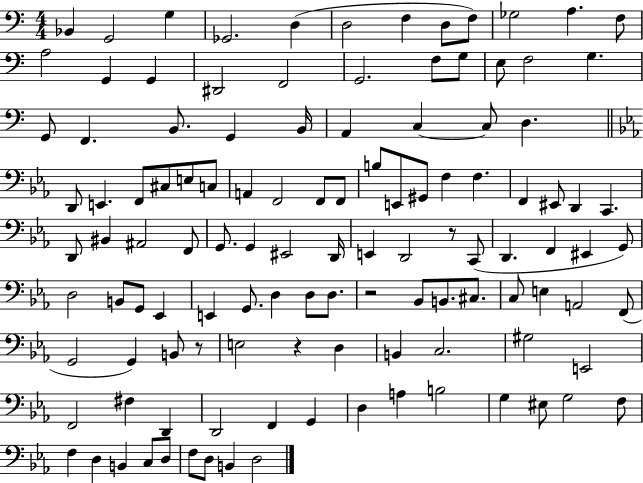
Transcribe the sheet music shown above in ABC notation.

X:1
T:
M:4/4
L:1/8
K:C clef=bass
_B,,2 G,,4 G,2 | _G,,6 (D,2 | D,4 F,2 D, F,) | _G,4 A,3 F, |
A,4 G,,2 G,,2 | ^D,,4 F,,4 | G,,6 F, G, | E, F,4 G,3 |
G,, F,,3 B,,3/2 G,,2 B,,/2 | A,,2 C,2- C, D,3 ||
K:Eb clef=bass
D,, =E,,3 F,, ^C, =E, =C, | =A,,2 F,,4 F,, F,, | =B, =E,, ^G,, F,2 F,3 | F,,2 ^E,, D,,2 C,,3 |
D,, ^B,,2 ^A,,4 F,, | G,,3/2 G,,2 ^E,,4 D,,/2 | =E,,2 D,,4 z (C,, | D,,3 F,,2 ^E,,2 G,,) |
D,4 =B,, G,, E,,2 | =E,,2 G,,3/2 D,2 D, D,3/2 | z4 B,, =B,,3/2 ^C,3/2 | C, =E,2 =A,,4 (F,, |
G,,4 G,,2) =B,, z | =E,4 z2 D,2 | =B,,2 C,6 | ^G,4 =E,,4 |
F,,4 ^F,2 D,,2 | D,,4 F,,2 G,,2 | D,2 =A,2 =B,4 | G,2 ^E, G,4 F, |
F,2 D,2 =B,,2 C, D, | F, D, =B,,2 D,4 |]